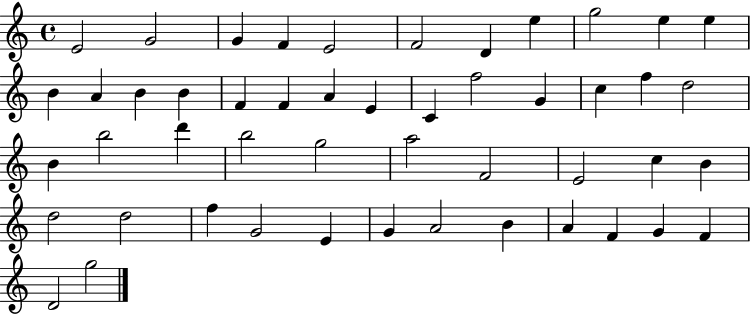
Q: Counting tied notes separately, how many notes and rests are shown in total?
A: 49